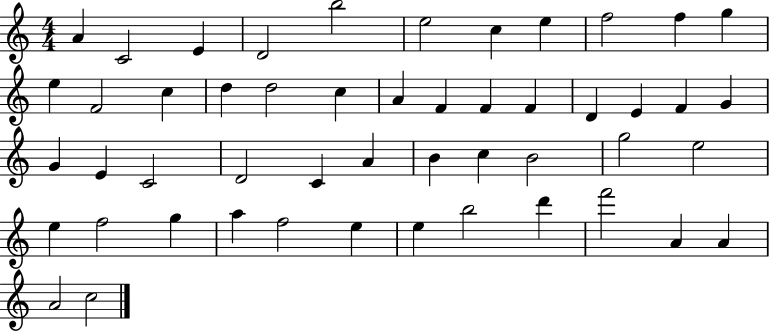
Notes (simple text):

A4/q C4/h E4/q D4/h B5/h E5/h C5/q E5/q F5/h F5/q G5/q E5/q F4/h C5/q D5/q D5/h C5/q A4/q F4/q F4/q F4/q D4/q E4/q F4/q G4/q G4/q E4/q C4/h D4/h C4/q A4/q B4/q C5/q B4/h G5/h E5/h E5/q F5/h G5/q A5/q F5/h E5/q E5/q B5/h D6/q F6/h A4/q A4/q A4/h C5/h